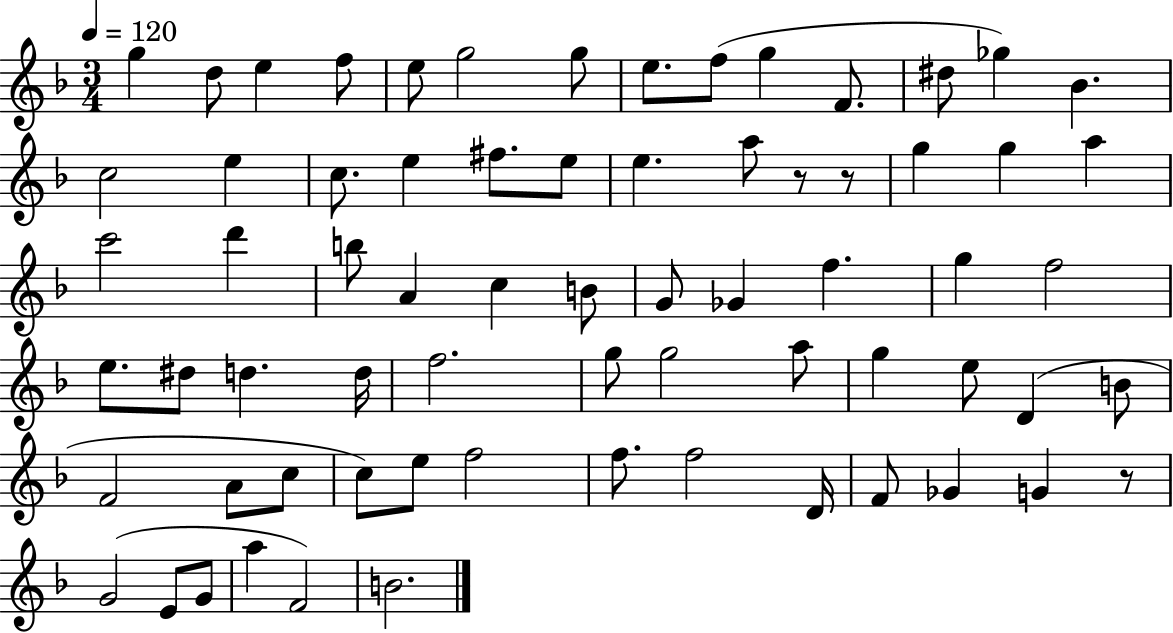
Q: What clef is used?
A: treble